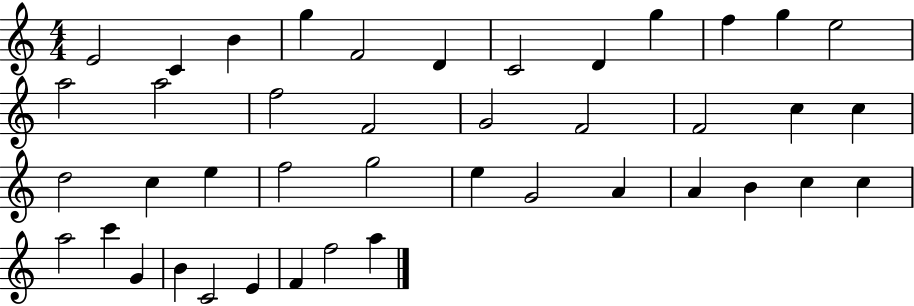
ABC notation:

X:1
T:
M:4/4
L:1/8
K:C
E4 C2 B2 | g2 F4 D2 | C4 D2 g2 | f2 g2 e4 |
a4 a4 | f4 F4 | G4 F4 | F4 c2 c2 |
d4 c2 e2 | f4 g4 | e2 G4 A2 | A2 B2 c2 c2 |
a4 c'2 G2 | B2 C4 E2 | F2 f4 a2 |]